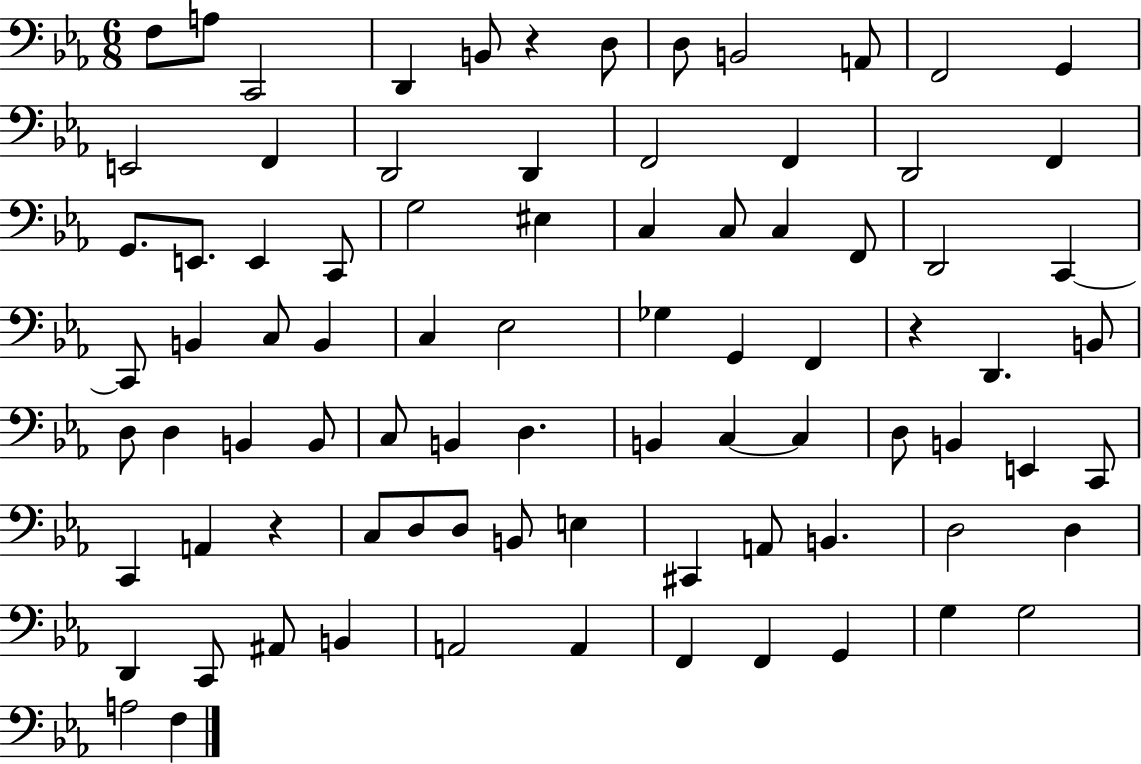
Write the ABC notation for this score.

X:1
T:
M:6/8
L:1/8
K:Eb clef=bass
F, =A, C,,4 | D,,2 =B,, z2 D, | D, =B,,4 =A,, | F,,4 G,,2 |
=E,,4 F,,2 | D,,4 D,,2 | F,,4 F,,2 | D,,4 F,,2 |
G,,3/2 =E,,3/2 =E,,2 C,, | G,4 ^E,2 | C,2 C, C,2 F,, | D,,4 C,,2- |
C,, =B,,2 C, =B,,2 | C,2 E,4 | _G,2 =G,,2 F,,2 | z2 D,,3 =B,, |
D, D,2 =B,,2 =B,, | C, =B,,2 D,3 | =B,,2 C,2- C,2 | D, =B,,2 =E,,2 C,, |
C,,2 =A,,2 z2 | C, D, D, =B,, =E,2 | ^C,,2 =A,, =B,,3 | D,4 D,2 |
D,,2 C,, ^A,, =B,,2 | =A,,4 =A,,2 | F,,2 F,,2 G,,2 | G,2 G,4 |
=A,4 F,2 |]